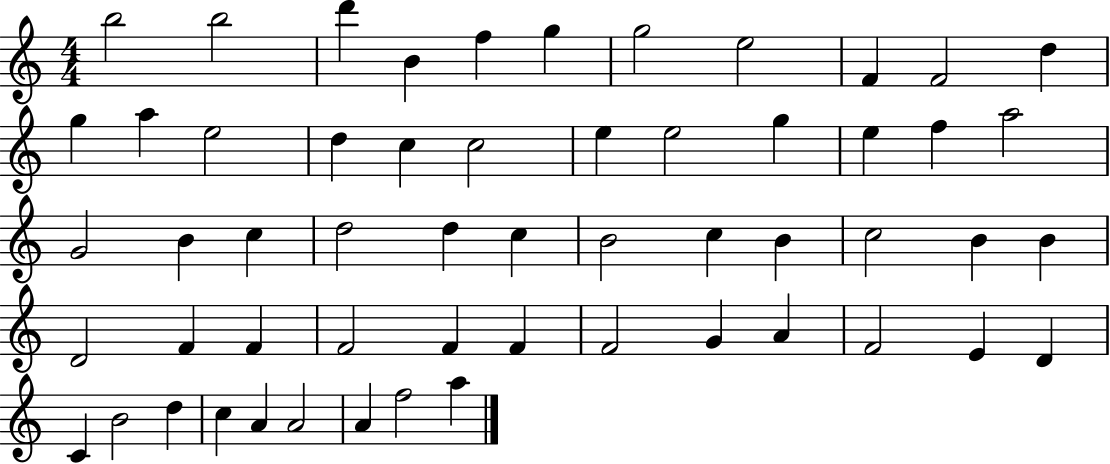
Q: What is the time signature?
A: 4/4